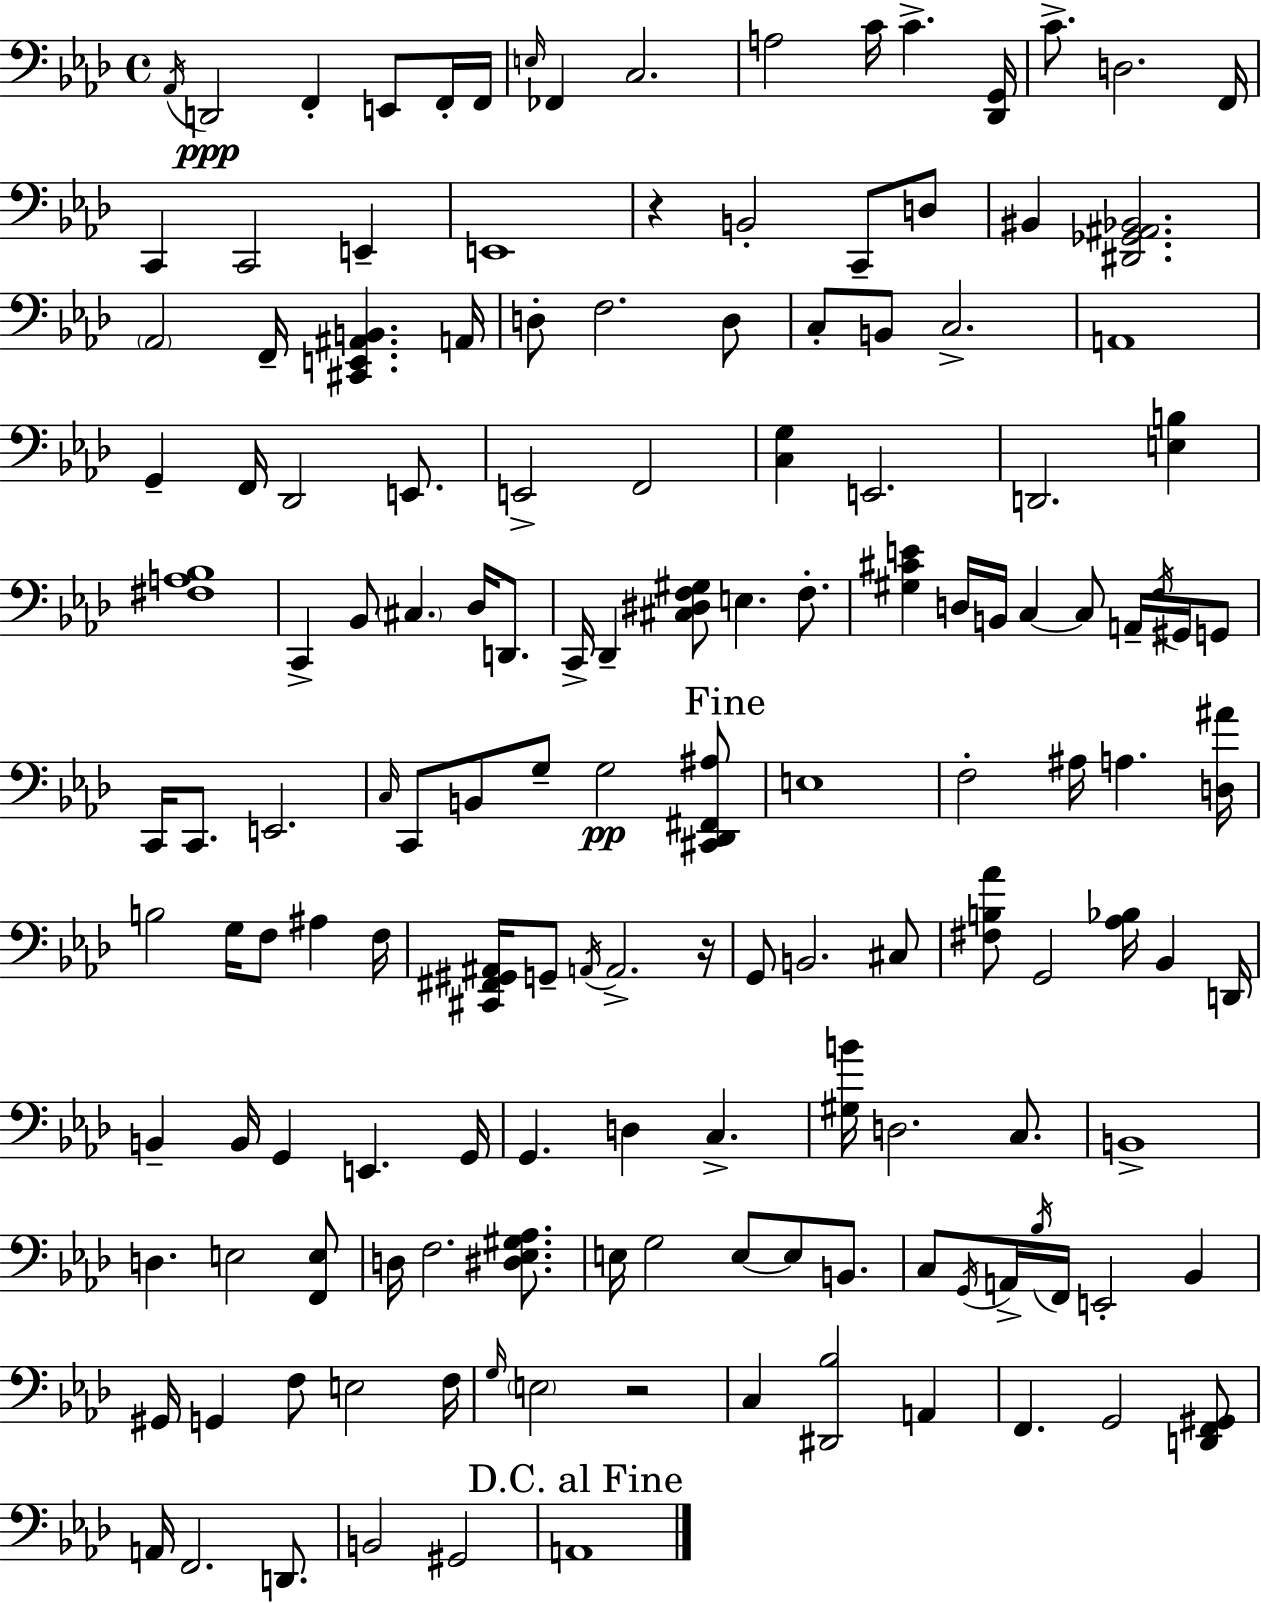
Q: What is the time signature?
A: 4/4